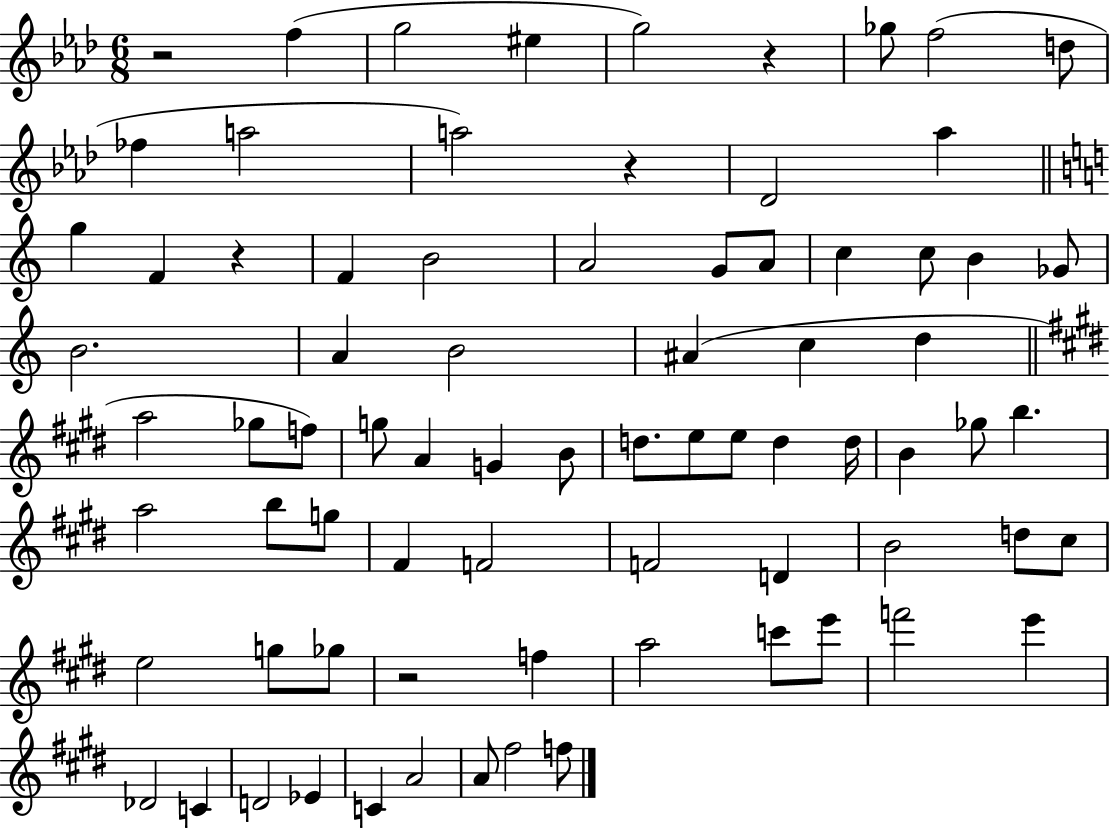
{
  \clef treble
  \numericTimeSignature
  \time 6/8
  \key aes \major
  r2 f''4( | g''2 eis''4 | g''2) r4 | ges''8 f''2( d''8 | \break fes''4 a''2 | a''2) r4 | des'2 aes''4 | \bar "||" \break \key a \minor g''4 f'4 r4 | f'4 b'2 | a'2 g'8 a'8 | c''4 c''8 b'4 ges'8 | \break b'2. | a'4 b'2 | ais'4( c''4 d''4 | \bar "||" \break \key e \major a''2 ges''8 f''8) | g''8 a'4 g'4 b'8 | d''8. e''8 e''8 d''4 d''16 | b'4 ges''8 b''4. | \break a''2 b''8 g''8 | fis'4 f'2 | f'2 d'4 | b'2 d''8 cis''8 | \break e''2 g''8 ges''8 | r2 f''4 | a''2 c'''8 e'''8 | f'''2 e'''4 | \break des'2 c'4 | d'2 ees'4 | c'4 a'2 | a'8 fis''2 f''8 | \break \bar "|."
}